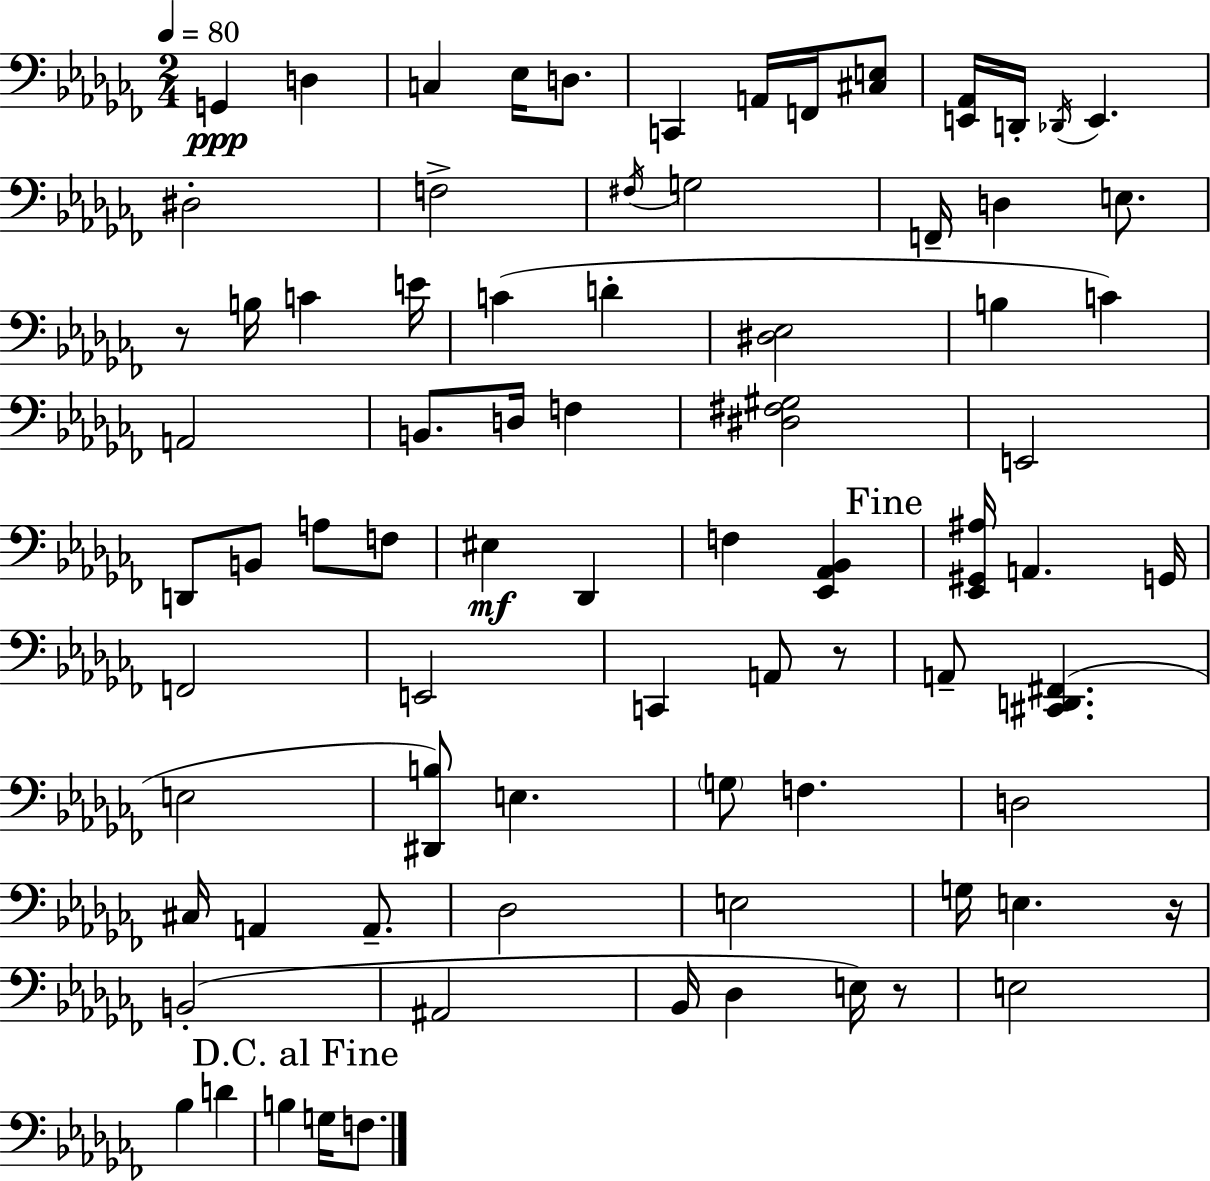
G2/q D3/q C3/q Eb3/s D3/e. C2/q A2/s F2/s [C#3,E3]/e [E2,Ab2]/s D2/s {Db2/s} E2/q. D#3/h F3/h {F#3/s} G3/h F2/s D3/q E3/e. R/e B3/s C4/q E4/s C4/q D4/q [D#3,Eb3]/h B3/q C4/q A2/h B2/e. D3/s F3/q [D#3,F#3,G#3]/h E2/h D2/e B2/e A3/e F3/e E#3/q Db2/q F3/q [Eb2,Ab2,Bb2]/q [Eb2,G#2,A#3]/s A2/q. G2/s F2/h E2/h C2/q A2/e R/e A2/e [C#2,D2,F#2]/q. E3/h [D#2,B3]/e E3/q. G3/e F3/q. D3/h C#3/s A2/q A2/e. Db3/h E3/h G3/s E3/q. R/s B2/h A#2/h Bb2/s Db3/q E3/s R/e E3/h Bb3/q D4/q B3/q G3/s F3/e.